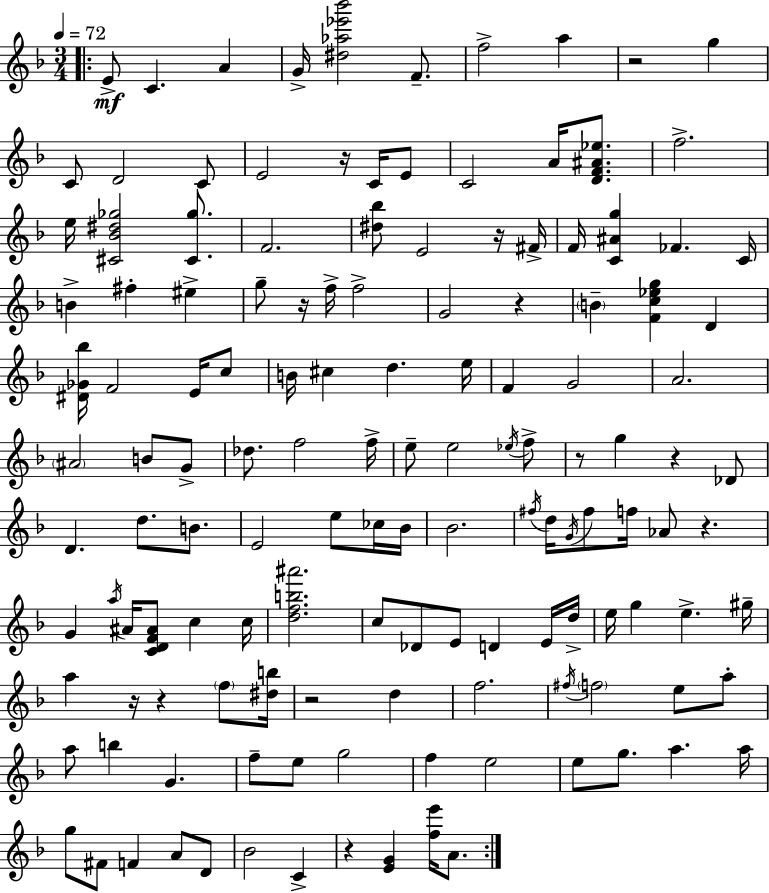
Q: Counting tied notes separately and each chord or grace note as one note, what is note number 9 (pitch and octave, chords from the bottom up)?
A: G5